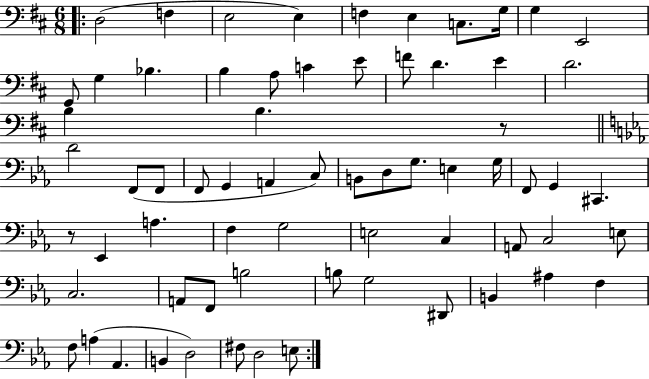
{
  \clef bass
  \numericTimeSignature
  \time 6/8
  \key d \major
  \repeat volta 2 { \bar ".|:" d2( f4 | e2 e4) | f4 e4 c8. g16 | g4 e,2 | \break g,8 g4 bes4. | b4 a8 c'4 e'8 | f'8 d'4. e'4 | d'2. | \break b4 b4. r8 | \bar "||" \break \key ees \major d'2 f,8( f,8 | f,8 g,4 a,4 c8) | b,8 d8 g8. e4 g16 | f,8 g,4 cis,4. | \break r8 ees,4 a4. | f4 g2 | e2 c4 | a,8 c2 e8 | \break c2. | a,8 f,8 b2 | b8 g2 dis,8 | b,4 ais4 f4 | \break f8 a4( aes,4. | b,4 d2) | fis8 d2 e8 | }
}